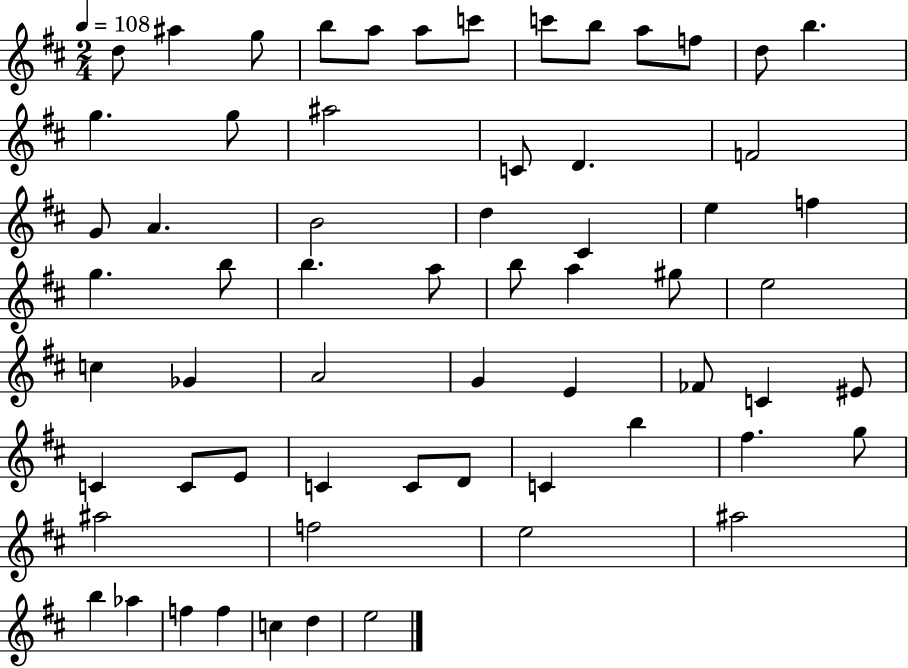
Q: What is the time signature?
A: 2/4